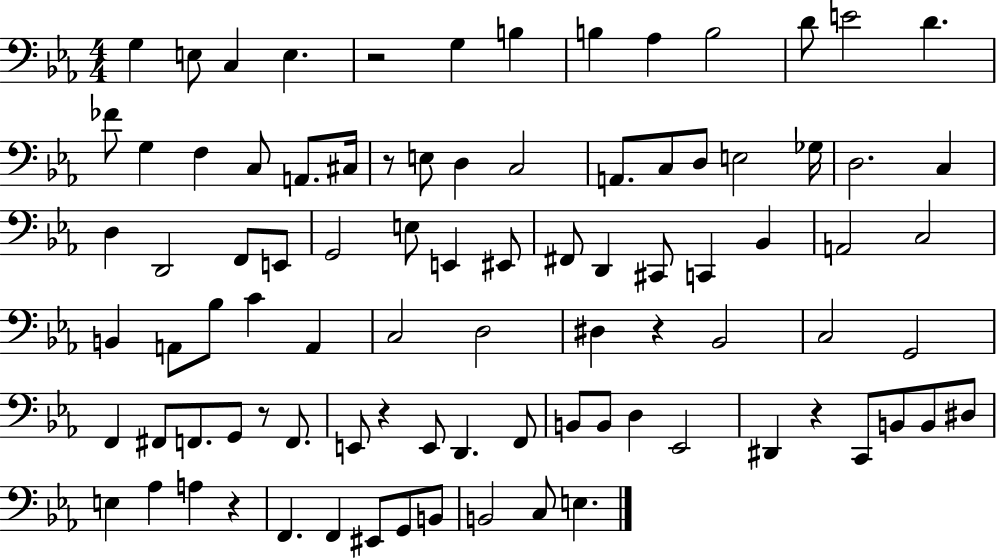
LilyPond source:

{
  \clef bass
  \numericTimeSignature
  \time 4/4
  \key ees \major
  g4 e8 c4 e4. | r2 g4 b4 | b4 aes4 b2 | d'8 e'2 d'4. | \break fes'8 g4 f4 c8 a,8. cis16 | r8 e8 d4 c2 | a,8. c8 d8 e2 ges16 | d2. c4 | \break d4 d,2 f,8 e,8 | g,2 e8 e,4 eis,8 | fis,8 d,4 cis,8 c,4 bes,4 | a,2 c2 | \break b,4 a,8 bes8 c'4 a,4 | c2 d2 | dis4 r4 bes,2 | c2 g,2 | \break f,4 fis,8 f,8. g,8 r8 f,8. | e,8 r4 e,8 d,4. f,8 | b,8 b,8 d4 ees,2 | dis,4 r4 c,8 b,8 b,8 dis8 | \break e4 aes4 a4 r4 | f,4. f,4 eis,8 g,8 b,8 | b,2 c8 e4. | \bar "|."
}